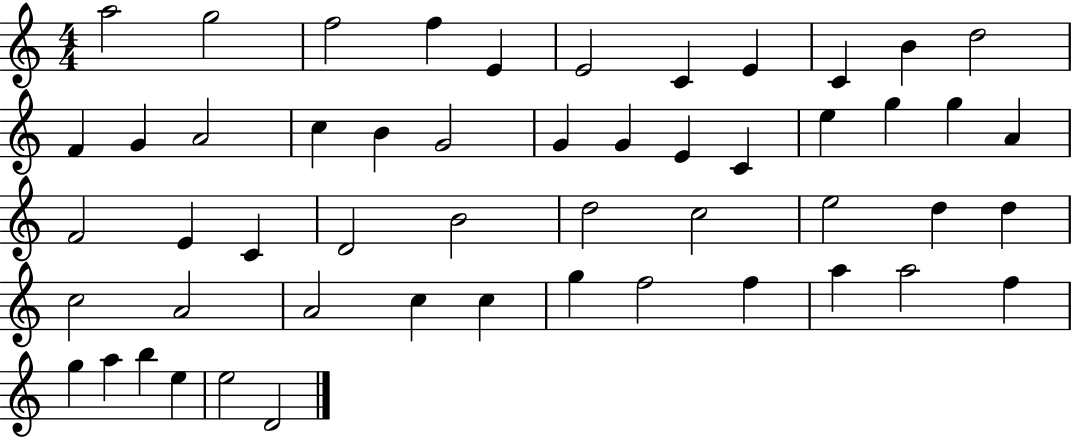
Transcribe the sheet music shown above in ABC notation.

X:1
T:
M:4/4
L:1/8
K:C
a4 g4 | f4 f2 E2 | E4 C2 E2 | C2 B2 d4 |
F2 G2 A4 | c2 B2 G4 | G2 G2 E2 C2 | e2 g2 g2 A2 |
F4 E2 C2 | D4 B4 | d4 c4 | e4 d2 d2 |
c4 A4 | A4 c2 c2 | g2 f4 f2 | a2 a4 f2 |
g2 a2 b2 e2 | e4 D4 |]